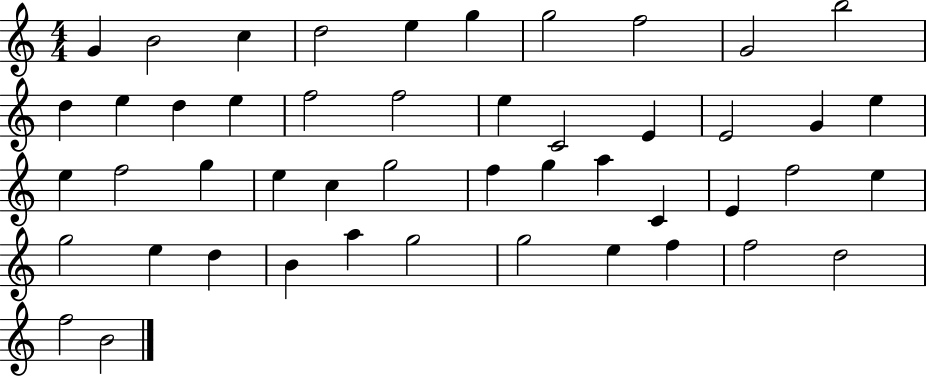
G4/q B4/h C5/q D5/h E5/q G5/q G5/h F5/h G4/h B5/h D5/q E5/q D5/q E5/q F5/h F5/h E5/q C4/h E4/q E4/h G4/q E5/q E5/q F5/h G5/q E5/q C5/q G5/h F5/q G5/q A5/q C4/q E4/q F5/h E5/q G5/h E5/q D5/q B4/q A5/q G5/h G5/h E5/q F5/q F5/h D5/h F5/h B4/h